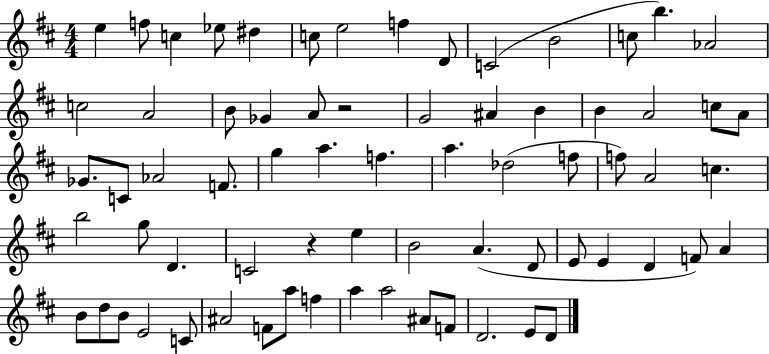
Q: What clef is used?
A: treble